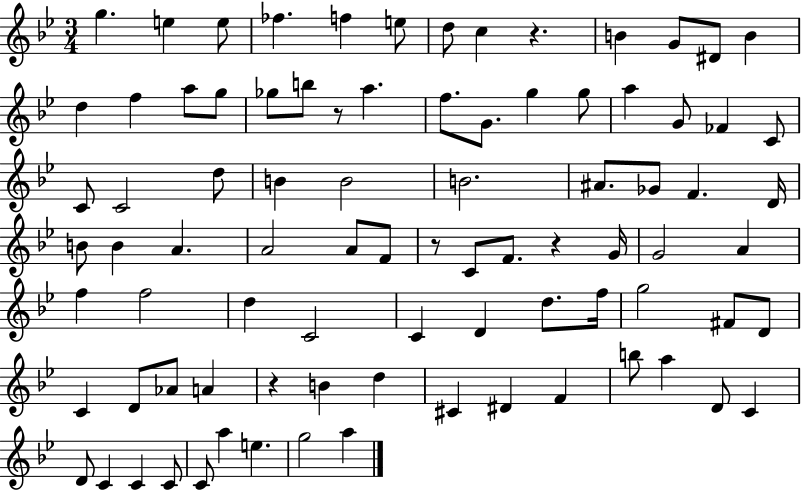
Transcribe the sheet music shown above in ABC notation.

X:1
T:
M:3/4
L:1/8
K:Bb
g3 =e2 =e | _f3 =f2 =e | d c2 z3 | =B2 G ^D =B2 |
d2 f2 a g | _g =b z a3 | f3/2 G3/2 g2 g | a2 G _F2 C |
C C4 d | =B2 =B4 | =B6 | ^A3/2 _G F3 D/2 |
=B =B2 A3 | A4 A F | z C F3/2 z2 G/2 | G4 A2 |
f2 f4 | d2 C4 | C2 D2 d3/2 f/2 | g4 ^F D |
C2 D _A =A2 | z2 =B2 d2 | ^C2 ^D2 F2 | =b a2 D C2 |
D C2 C2 C | C a2 =e3 | g4 a2 |]